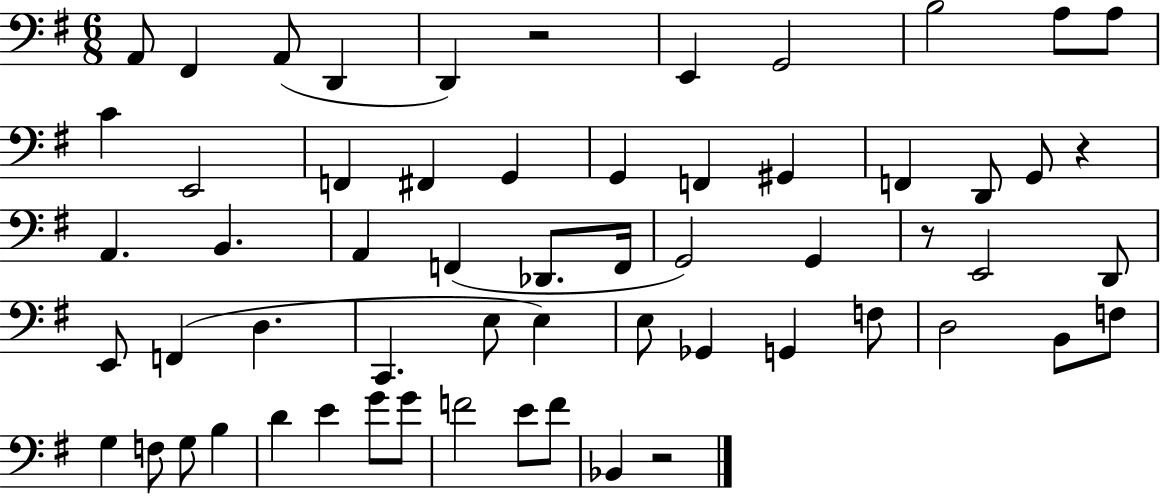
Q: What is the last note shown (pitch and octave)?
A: Bb2